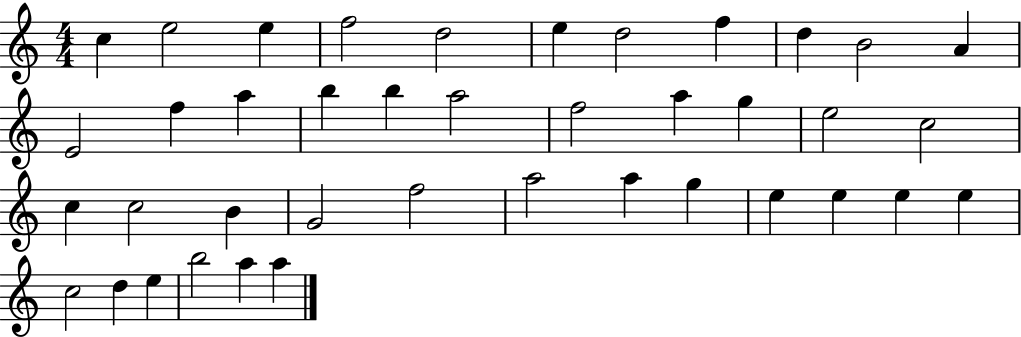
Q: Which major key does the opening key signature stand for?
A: C major